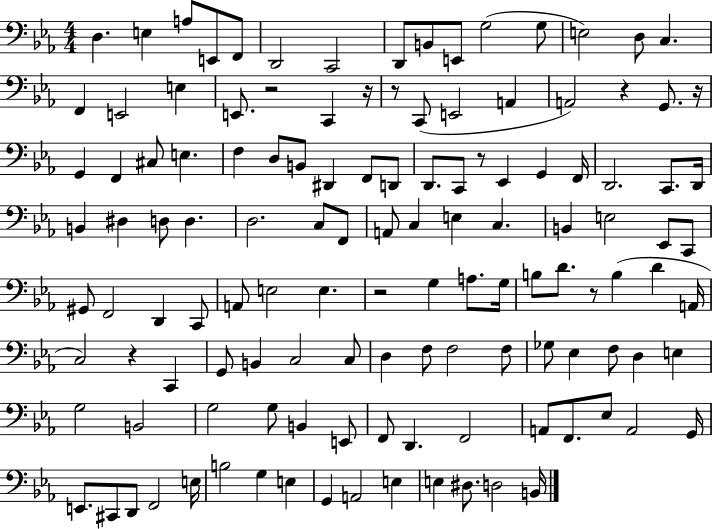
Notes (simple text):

D3/q. E3/q A3/e E2/e F2/e D2/h C2/h D2/e B2/e E2/e G3/h G3/e E3/h D3/e C3/q. F2/q E2/h E3/q E2/e. R/h C2/q R/s R/e C2/e E2/h A2/q A2/h R/q G2/e. R/s G2/q F2/q C#3/e E3/q. F3/q D3/e B2/e D#2/q F2/e D2/e D2/e. C2/e R/e Eb2/q G2/q F2/s D2/h. C2/e. D2/s B2/q D#3/q D3/e D3/q. D3/h. C3/e F2/e A2/e C3/q E3/q C3/q. B2/q E3/h Eb2/e C2/e G#2/e F2/h D2/q C2/e A2/e E3/h E3/q. R/h G3/q A3/e. G3/s B3/e D4/e. R/e B3/q D4/q A2/s C3/h R/q C2/q G2/e B2/q C3/h C3/e D3/q F3/e F3/h F3/e Gb3/e Eb3/q F3/e D3/q E3/q G3/h B2/h G3/h G3/e B2/q E2/e F2/e D2/q. F2/h A2/e F2/e. Eb3/e A2/h G2/s E2/e. C#2/e D2/e F2/h E3/s B3/h G3/q E3/q G2/q A2/h E3/q E3/q D#3/e. D3/h B2/s